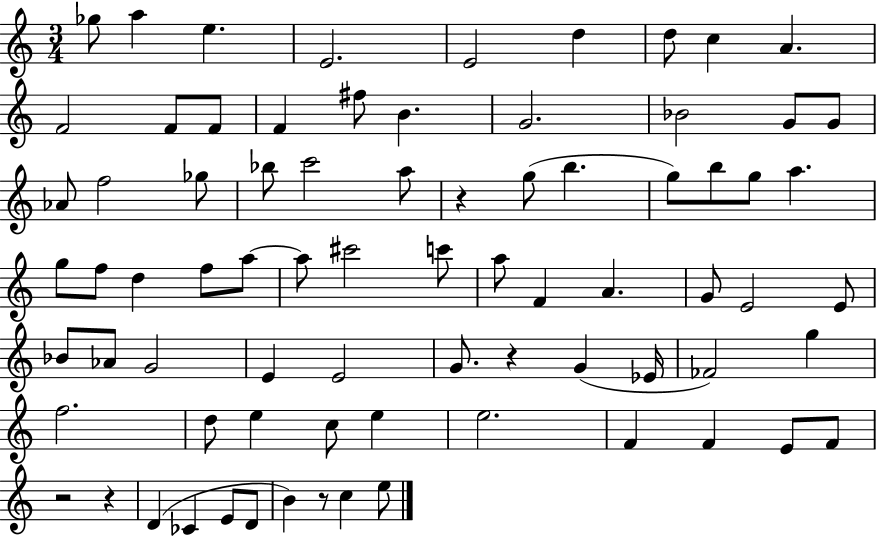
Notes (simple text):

Gb5/e A5/q E5/q. E4/h. E4/h D5/q D5/e C5/q A4/q. F4/h F4/e F4/e F4/q F#5/e B4/q. G4/h. Bb4/h G4/e G4/e Ab4/e F5/h Gb5/e Bb5/e C6/h A5/e R/q G5/e B5/q. G5/e B5/e G5/e A5/q. G5/e F5/e D5/q F5/e A5/e A5/e C#6/h C6/e A5/e F4/q A4/q. G4/e E4/h E4/e Bb4/e Ab4/e G4/h E4/q E4/h G4/e. R/q G4/q Eb4/s Fb4/h G5/q F5/h. D5/e E5/q C5/e E5/q E5/h. F4/q F4/q E4/e F4/e R/h R/q D4/q Cb4/q E4/e D4/e B4/q R/e C5/q E5/e